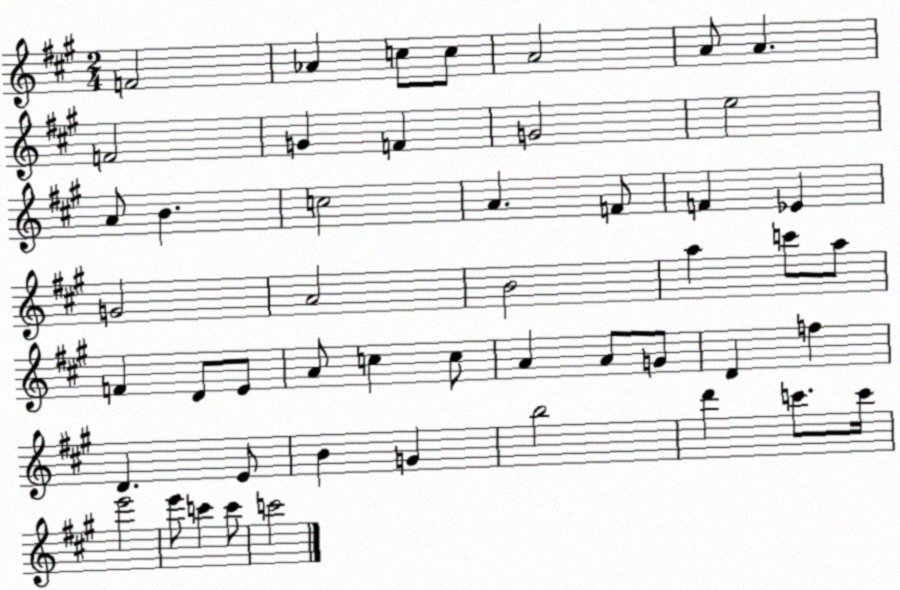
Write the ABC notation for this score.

X:1
T:
M:2/4
L:1/8
K:A
=F4 | _A2 =c =c | A4 | A A3 |
=F4 | =G2 =F2 | =G4 | e4 |
A B3 | =c4 | A3 =F | =F2 _E2 |
=G4 | A4 | B4 | a2 =c' a |
=F2 D E | A =c2 =c | A2 A =G | D2 =f2 |
D3 E | B2 =G2 | b4 | d'2 =c'3/2 =c'/2 |
e'4 | e' =c'2 =c' | =c'4 |]